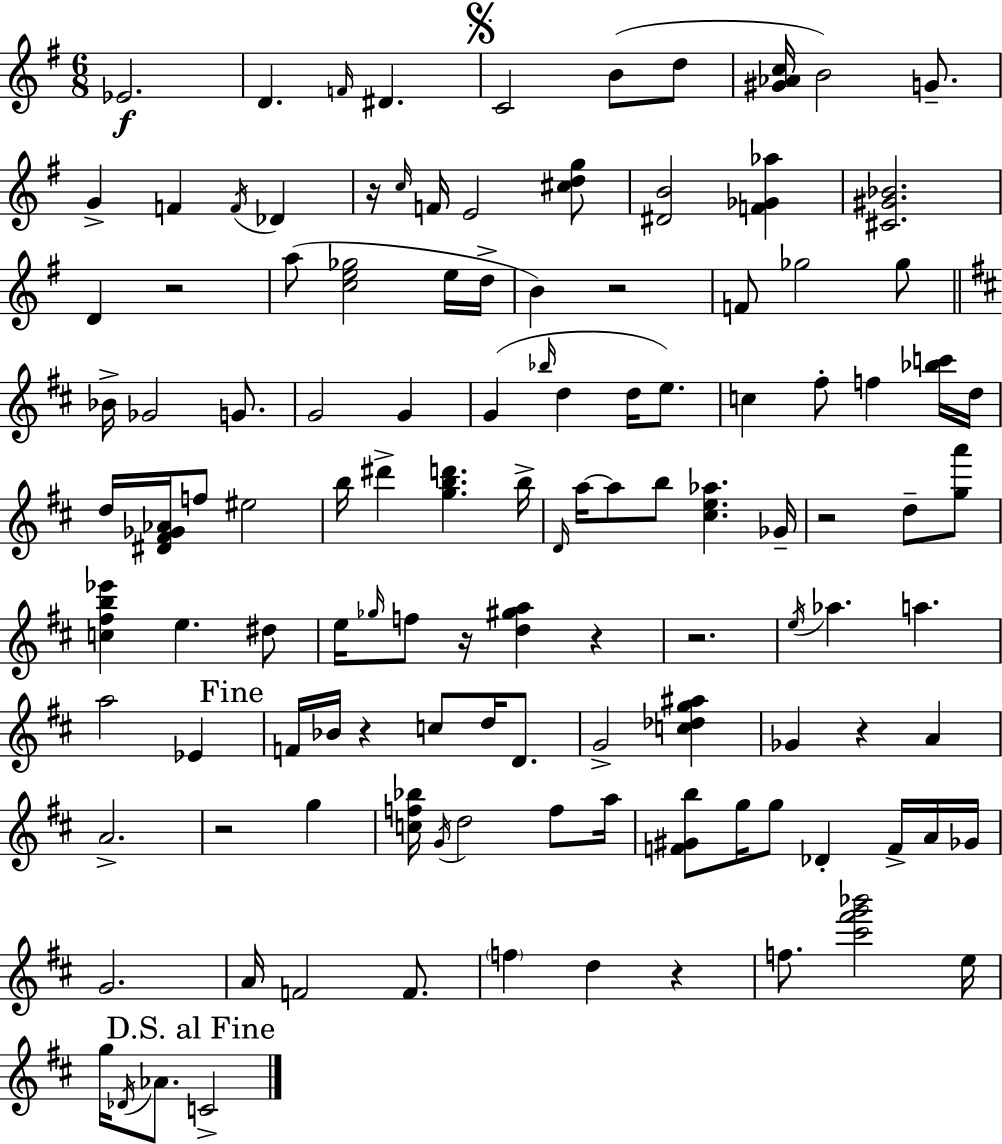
X:1
T:
M:6/8
L:1/8
K:Em
!f!_E6 | D3 {=F/2} ^D3 !segno!| C4 (B d | [^G_Ac]/2 B4) !tenuto!=G3/2 |
!accent!G2 =F2 {/=F/2} _D2 | z/2 {c/2} =F/2 E4 [^cdg] | [^DB]4 [=F_G_a]2 | [^C^G_B]6 |
D2 z4 | (a [ce_g]4 e/2 !accent!d/2 | B2) z4 | =F _g4 _g ||
K:D
!accent!_B/2 _G4 =G3/2 | G4 G2 | (G2 {_b/2} d2 d/2 e3/2) | =c2 .f =f2 [_b=c']/2 d/2 |
d/2 [^DF_G_A]/2 =f ^e4 | b/2 !accent!^d'2 [gb=d']3 !accent!b/2 | {D/2} a/2- a b [ce_a]3 !tenuto!_G/2 | z4 !tenuto!d [ga'] |
[=cfb_e']2 =e3 ^d | e/2 {_g/2} =f z/2 [d^ga]2 z2 | z6 | {/e/2} _a3 =a3 |
a4 _E2 "^Fine"| =F/2 _B/2 z2 =c d/2 D3/2 | !accent!G4 [=c_dg^a]2 | _G2 z2 A2 |
!accent!A6 | z4 g2 | [=c=f_b]/2 {/G/2} d4 =f a/2 | [=F^Gb] =g/2 =g ._D2 !accent!=F/2 A/2 _G/2 |
G6 | A/2 =F4 =F3/2 | =f2 d2 z2 | =f3/2 [c'^f'g'_b']4 e/2 |
g/2 {/_D/2} _A3/2 !accent!=C4 "^D.S. al Fine"|]